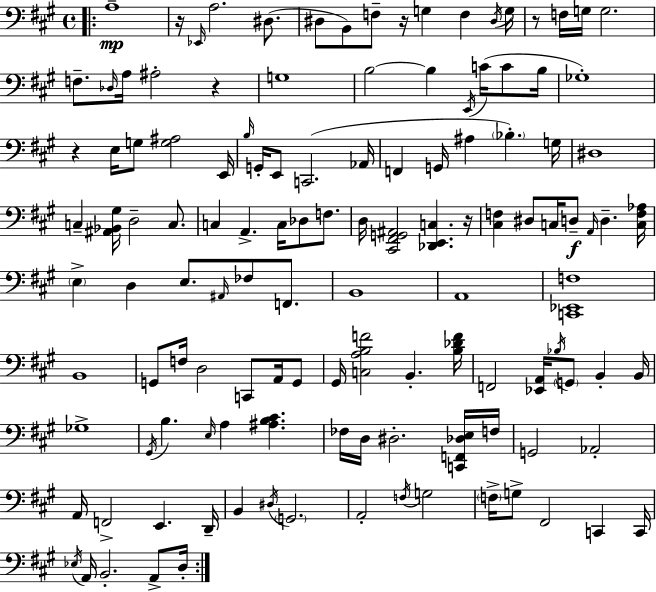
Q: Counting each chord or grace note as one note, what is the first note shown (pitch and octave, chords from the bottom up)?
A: A3